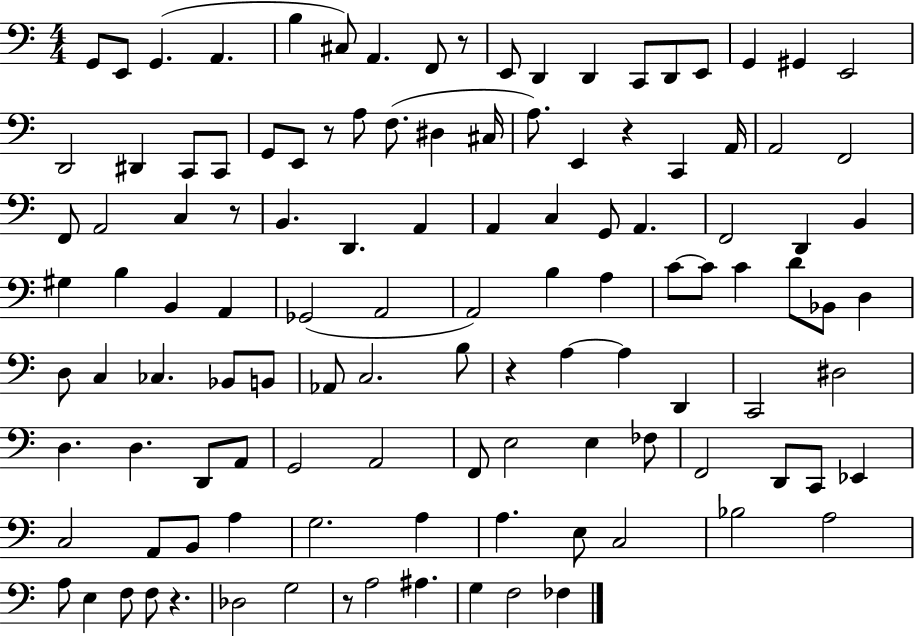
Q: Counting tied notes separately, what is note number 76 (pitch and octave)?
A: D3